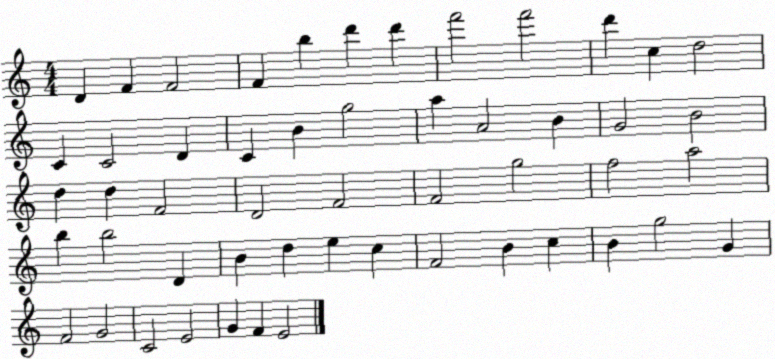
X:1
T:
M:4/4
L:1/8
K:C
D2 F2 F4 | F2 b2 d'2 d'2 | f'4 f'4 | d'2 c2 d4 |
C2 C4 D2 | C2 B2 g4 | a2 A4 B2 | G4 B4 |
d2 d2 F4 | D4 F4 | F4 g4 | f4 a4 |
b2 b4 D2 | B2 d2 e2 c2 | F4 B2 c2 | B2 g4 G2 |
F4 G4 | C4 E4 | G2 F2 E4 |]